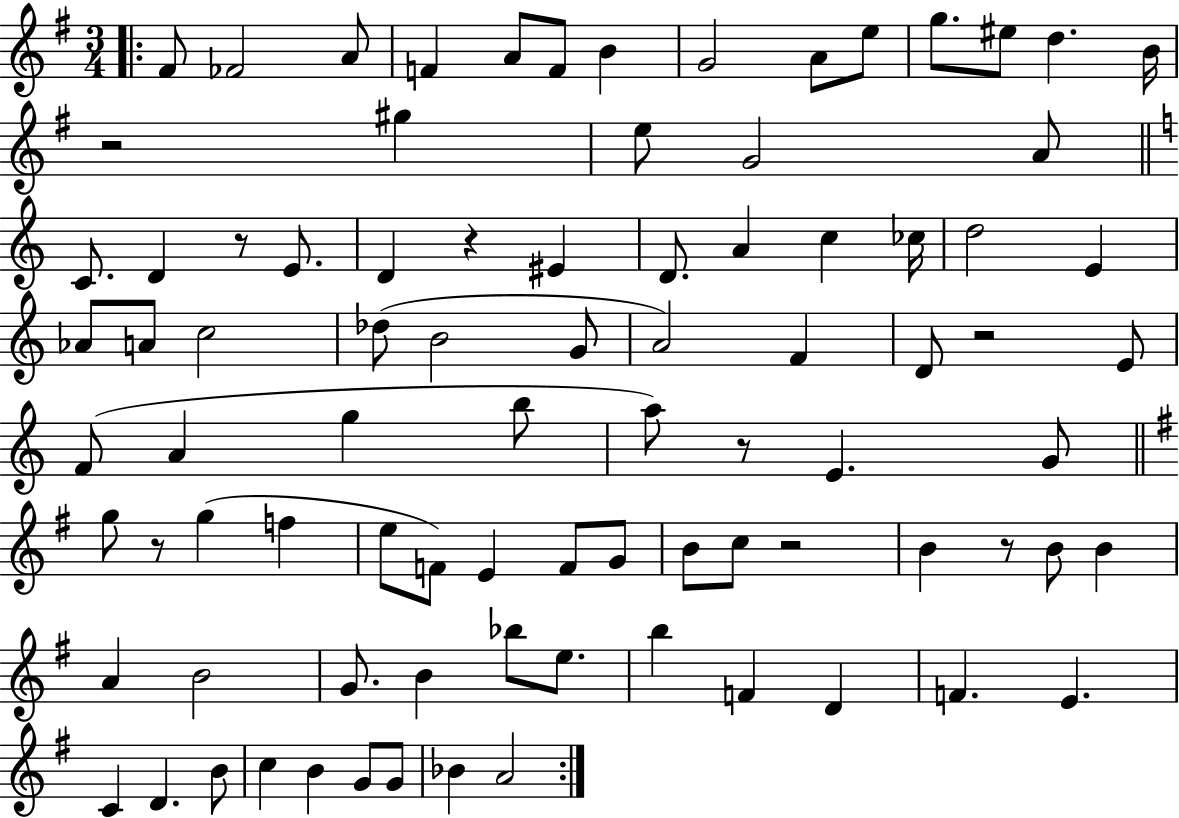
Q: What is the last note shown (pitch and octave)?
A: A4